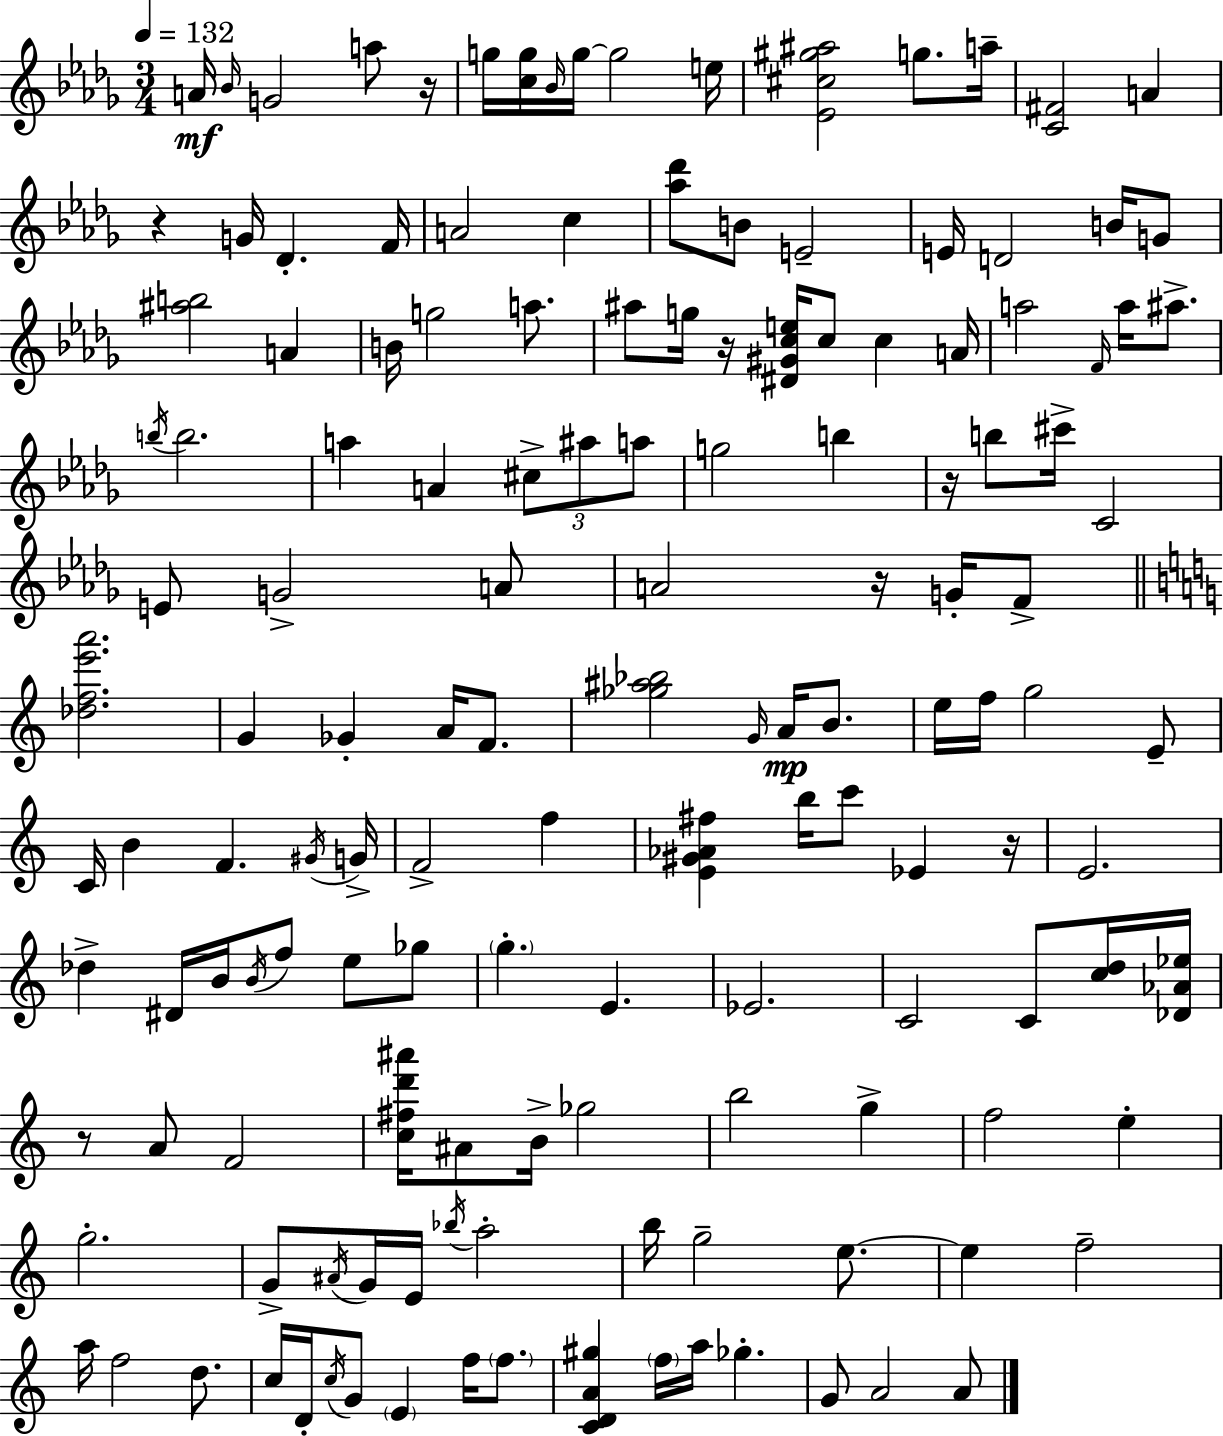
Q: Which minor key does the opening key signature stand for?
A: Bb minor